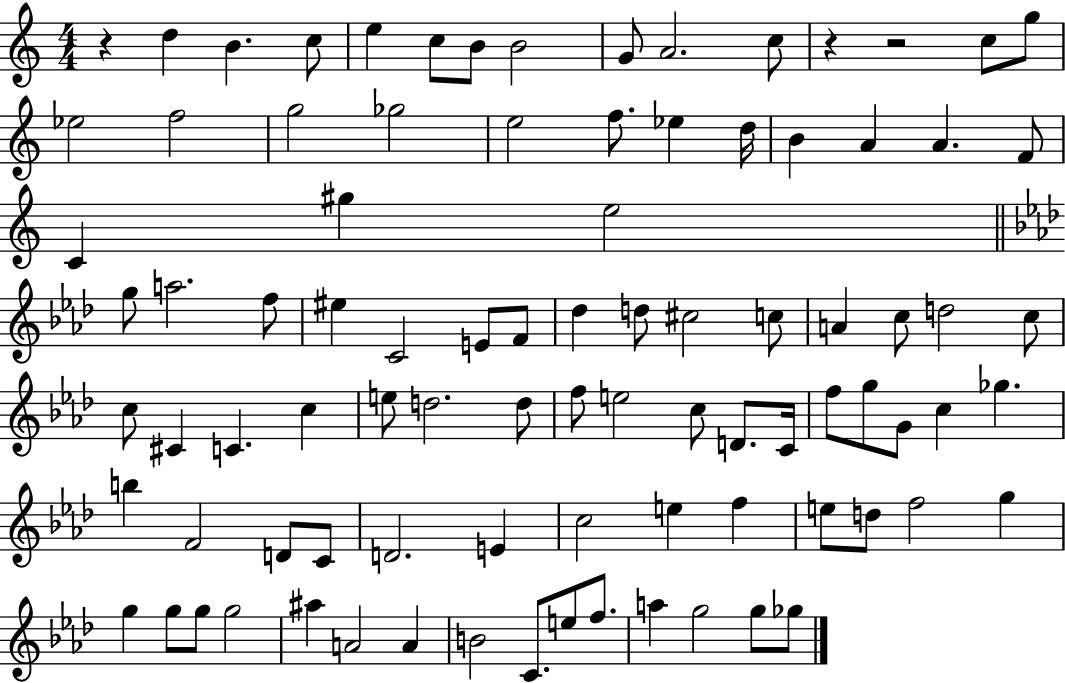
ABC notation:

X:1
T:
M:4/4
L:1/8
K:C
z2 d2 B3 c | e2 c B B4 | G A6 c | z2 z4 c g |
_e4 f4 | g4 _g4 | e4 f3/2 _e2 d/2 | B2 A2 A3 F |
C2 ^g2 e4 ||
K:Fm
g =a6 f | ^e2 C4 =E F | d2 =d ^c4 =c | =A2 c =d4 c |
c ^C2 =C3 =c2 | =e =d6 =d | f =e4 c =D3/2 C/2 | f g G c2 _g3 |
=b2 F4 =D C | =D6 =E2 | c4 =e2 f2 | =e =d f4 g2 |
g2 g g g4 | ^a2 =A4 =A2 | =B4 C3/2 =e f3/2 | =a2 g4 g _g |]